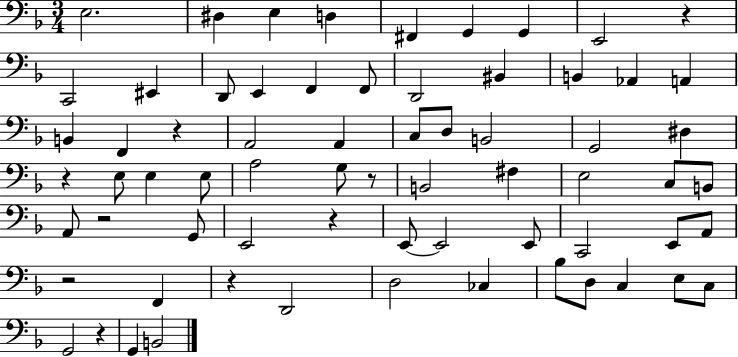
{
  \clef bass
  \numericTimeSignature
  \time 3/4
  \key f \major
  e2. | dis4 e4 d4 | fis,4 g,4 g,4 | e,2 r4 | \break c,2 eis,4 | d,8 e,4 f,4 f,8 | d,2 bis,4 | b,4 aes,4 a,4 | \break b,4 f,4 r4 | a,2 a,4 | c8 d8 b,2 | g,2 dis4 | \break r4 e8 e4 e8 | a2 g8 r8 | b,2 fis4 | e2 c8 b,8 | \break a,8 r2 g,8 | e,2 r4 | e,8~ e,2 e,8 | c,2 e,8 a,8 | \break r2 f,4 | r4 d,2 | d2 ces4 | bes8 d8 c4 e8 c8 | \break g,2 r4 | g,4 b,2 | \bar "|."
}